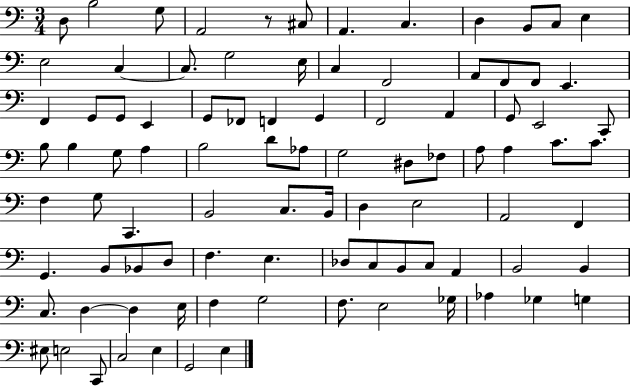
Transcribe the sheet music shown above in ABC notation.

X:1
T:
M:3/4
L:1/8
K:C clef=bass
D, B,4 G, | A,,4 z ^C, | A,,3 C,3 | D,2 B,, C, E,2 |
E,4 C,2- | C,3/2 G,4 E,/2 | C,2 F,,4 | A,, F,, F,, E,,3 |
F,,2 G,, G,, E,,2 | G,, _F,, =F,,2 G,,2 | F,,4 A,,2 | G,, E,,4 C,, |
B, B,2 G, A,2 | B,4 D _A, | G,4 ^D, _F, | A, A,2 C3/2 C3/2 |
F,2 G, C,,3 | B,,4 C,3/2 B,,/2 | D,2 E,4 | A,,4 F,,2 |
G,,3 B,, _B,, D, | F,3 E,3 | _D, C, B,, C, A,,2 | B,,4 B,,2 |
C,3/2 D,2- D,2 E,/2 | F,2 G,4 | F,3/2 E,4 _G,/2 | _A,2 _G,2 =G,2 |
^E, =E,4 C,, | C,4 E,2 | G,,4 E,2 |]